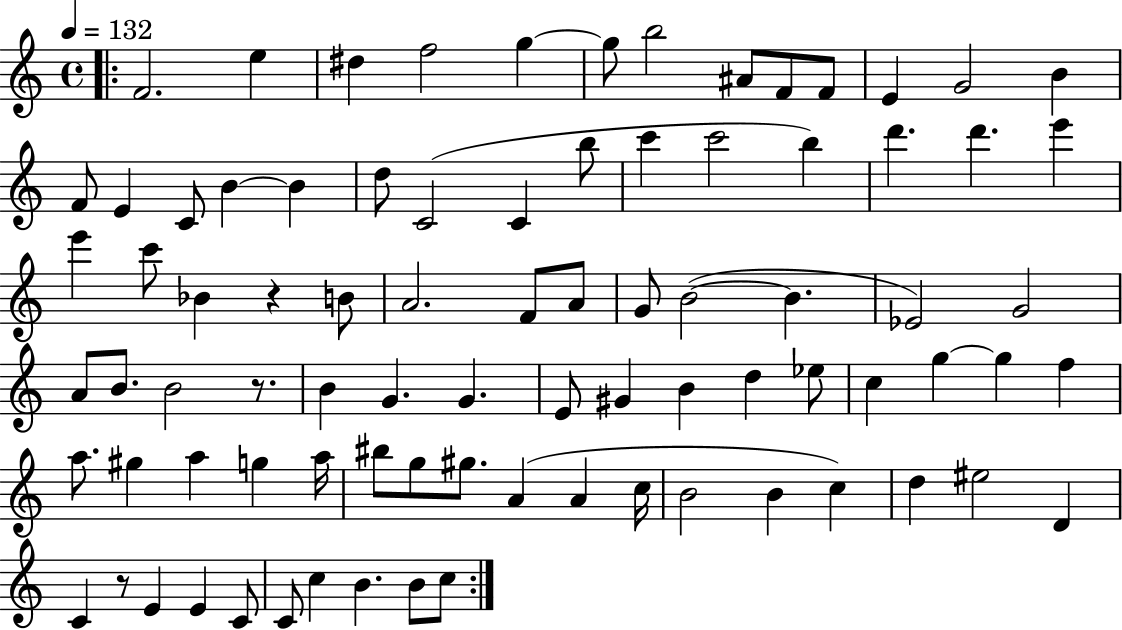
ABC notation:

X:1
T:
M:C
L:1/8
Q:1/4=132
K:C
|: F6 e2 | ^d2 f4 g2- | g b4 ^A F F | E2 G4 B2 |
F E2 C B2- B2 | d (C4 C2 b | c'2 c'4 b2) | d'3 d'3 e'2 |
e'2 c' _B2 z2 =B | A6 F A | G (B4- B3 | _E4) G4 |
A B3/2 B4 z3/2 | B2 G3 G3 | E ^G2 B2 d2 _e | c2 g2- g2 f2 |
a3/2 ^g2 a2 =g2 a/2 | ^b g ^g3/2 (A2 A2 c/2 | B4 B2 c2) | d2 ^e4 D2 |
C2 z E2 E2 C | C c2 B3 B c :|